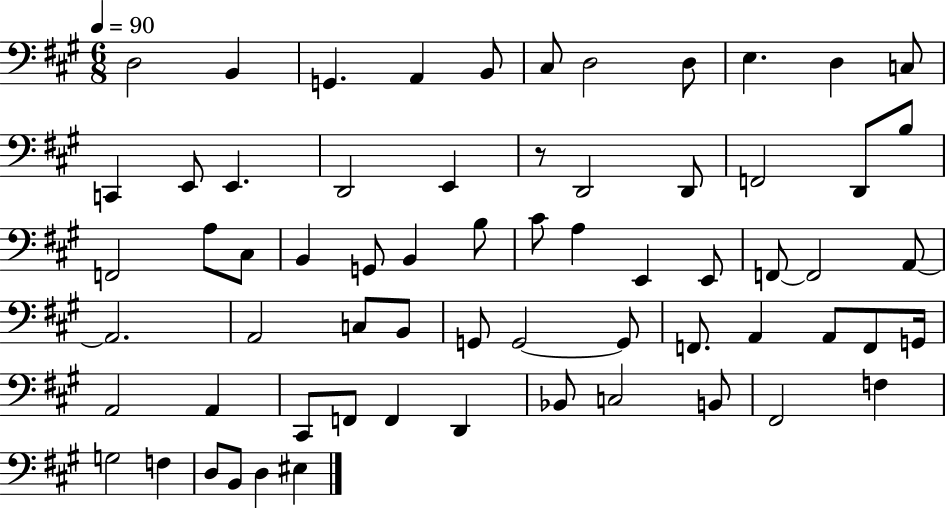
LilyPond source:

{
  \clef bass
  \numericTimeSignature
  \time 6/8
  \key a \major
  \tempo 4 = 90
  d2 b,4 | g,4. a,4 b,8 | cis8 d2 d8 | e4. d4 c8 | \break c,4 e,8 e,4. | d,2 e,4 | r8 d,2 d,8 | f,2 d,8 b8 | \break f,2 a8 cis8 | b,4 g,8 b,4 b8 | cis'8 a4 e,4 e,8 | f,8~ f,2 a,8~ | \break a,2. | a,2 c8 b,8 | g,8 g,2~ g,8 | f,8. a,4 a,8 f,8 g,16 | \break a,2 a,4 | cis,8 f,8 f,4 d,4 | bes,8 c2 b,8 | fis,2 f4 | \break g2 f4 | d8 b,8 d4 eis4 | \bar "|."
}